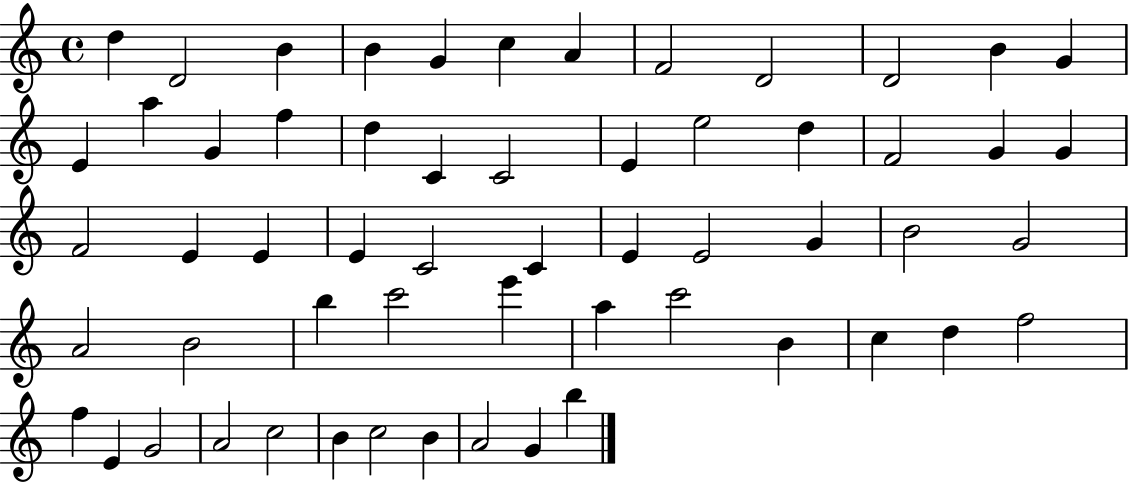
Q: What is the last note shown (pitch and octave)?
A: B5